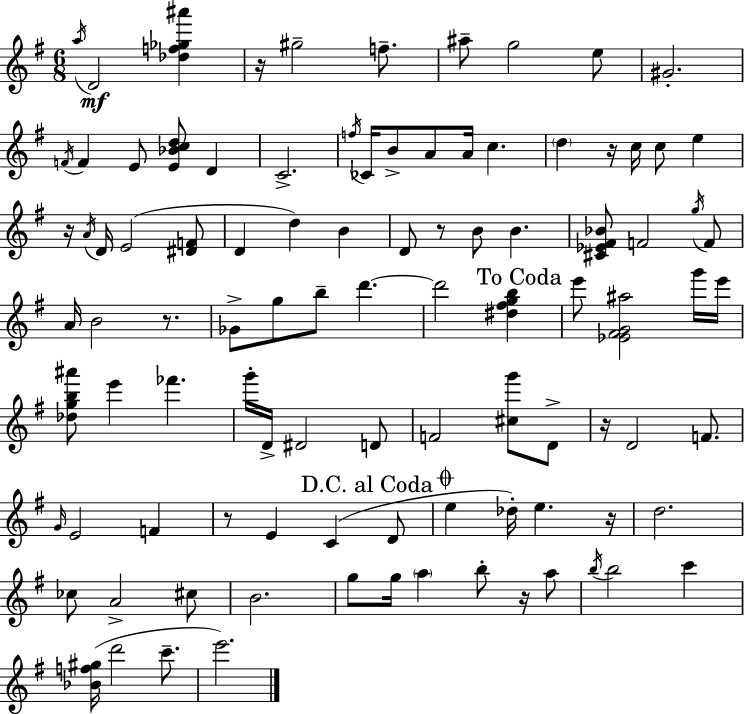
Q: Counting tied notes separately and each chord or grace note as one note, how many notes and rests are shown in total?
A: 98